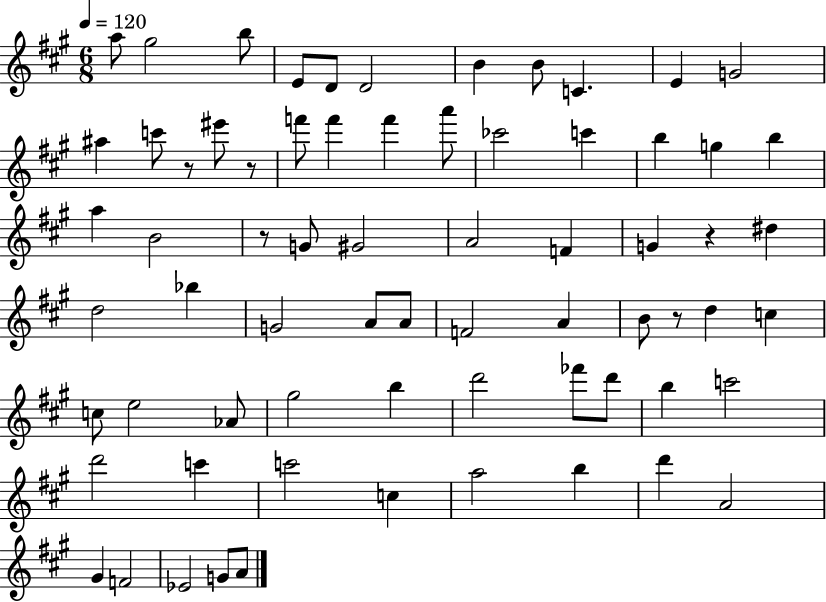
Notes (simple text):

A5/e G#5/h B5/e E4/e D4/e D4/h B4/q B4/e C4/q. E4/q G4/h A#5/q C6/e R/e E#6/e R/e F6/e F6/q F6/q A6/e Cb6/h C6/q B5/q G5/q B5/q A5/q B4/h R/e G4/e G#4/h A4/h F4/q G4/q R/q D#5/q D5/h Bb5/q G4/h A4/e A4/e F4/h A4/q B4/e R/e D5/q C5/q C5/e E5/h Ab4/e G#5/h B5/q D6/h Fb6/e D6/e B5/q C6/h D6/h C6/q C6/h C5/q A5/h B5/q D6/q A4/h G#4/q F4/h Eb4/h G4/e A4/e